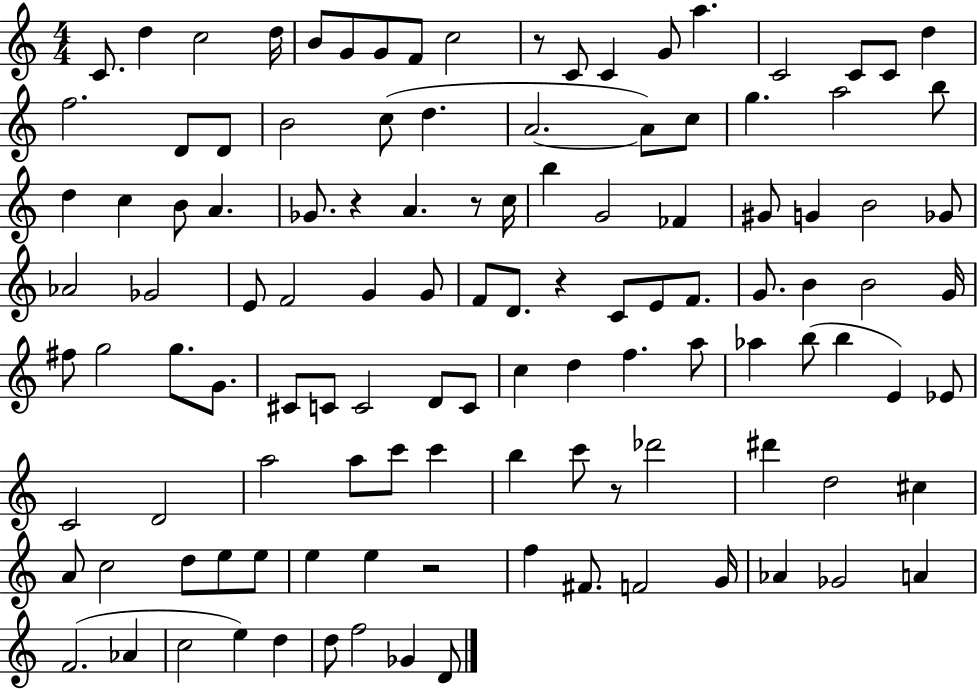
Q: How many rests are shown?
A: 6